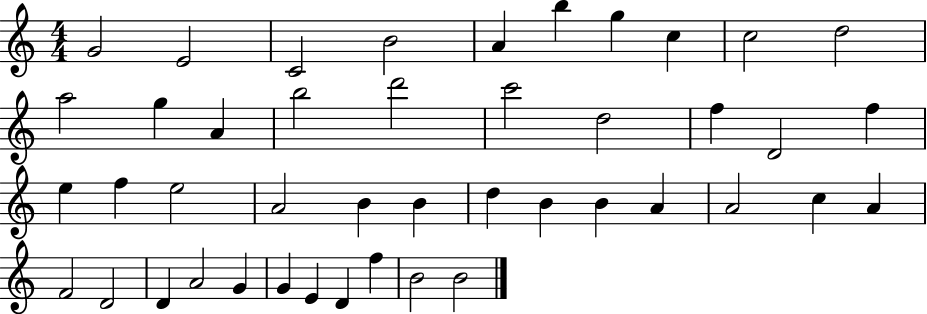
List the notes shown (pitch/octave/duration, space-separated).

G4/h E4/h C4/h B4/h A4/q B5/q G5/q C5/q C5/h D5/h A5/h G5/q A4/q B5/h D6/h C6/h D5/h F5/q D4/h F5/q E5/q F5/q E5/h A4/h B4/q B4/q D5/q B4/q B4/q A4/q A4/h C5/q A4/q F4/h D4/h D4/q A4/h G4/q G4/q E4/q D4/q F5/q B4/h B4/h